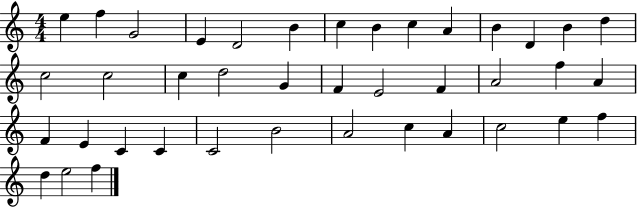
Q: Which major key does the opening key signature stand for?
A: C major